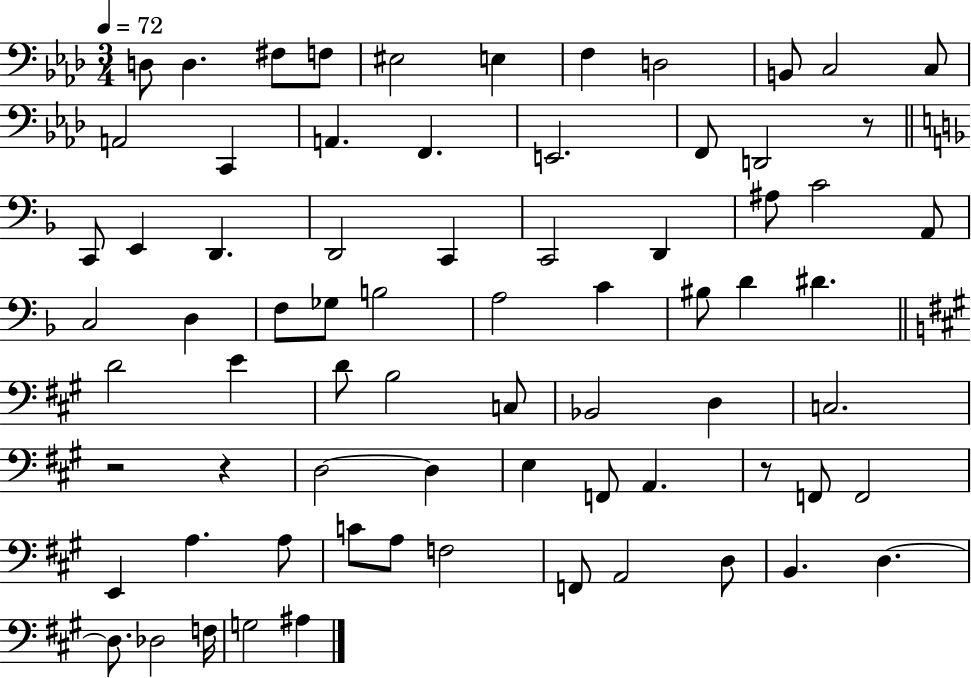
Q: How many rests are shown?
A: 4